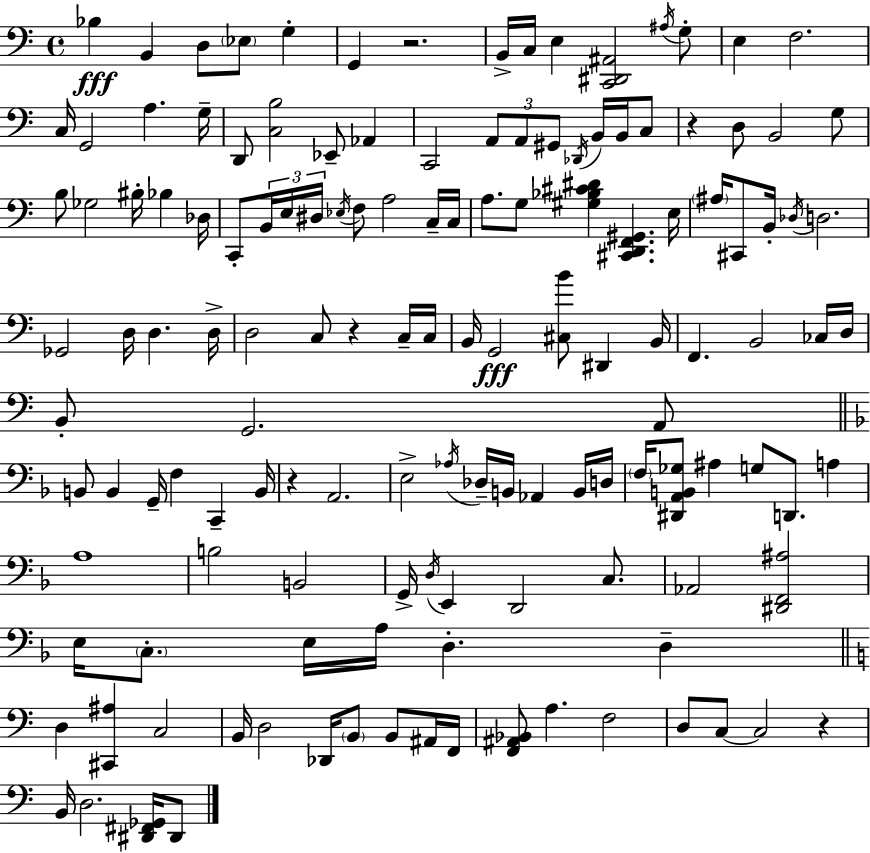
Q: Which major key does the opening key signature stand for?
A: C major